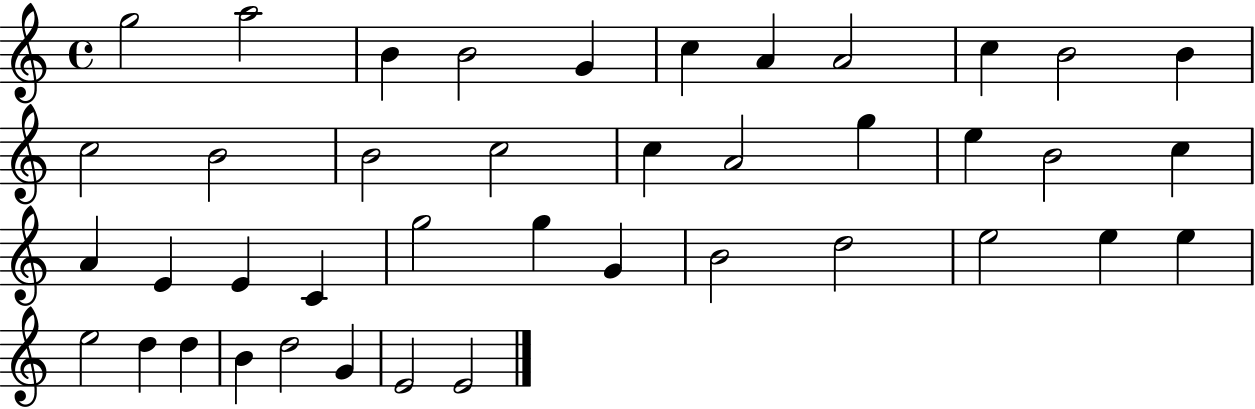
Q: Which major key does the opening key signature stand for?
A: C major